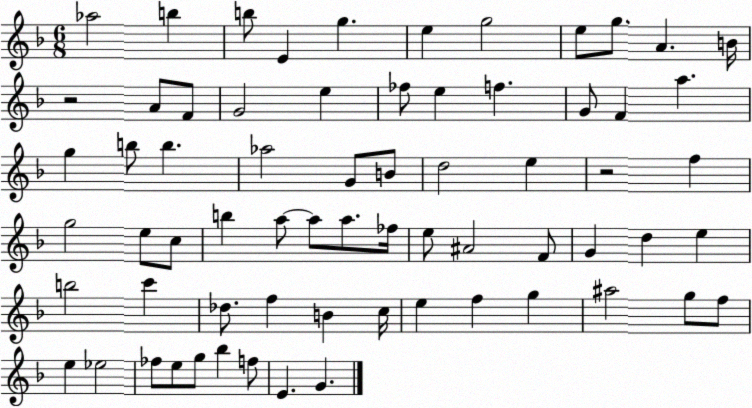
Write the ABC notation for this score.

X:1
T:
M:6/8
L:1/8
K:F
_a4 =b2 | =b E2 g3 | e2 g4 | e g3/2 A3 =B/2 |
z4 A F | G4 e2 | _f e2 =f3 | G F2 a3 |
g2 =b =b3 | _a4 G =B | d4 e2 | z4 f2 |
g4 e c | =b2 a- a a3/2 _f/2 | e ^A4 F | G2 d2 e2 |
=b4 c'2 | _d3/2 f2 =B2 c/2 | e2 f2 g2 | ^a4 g f |
e2 _e4 | _f e g b2 =f | E3 G3 |]